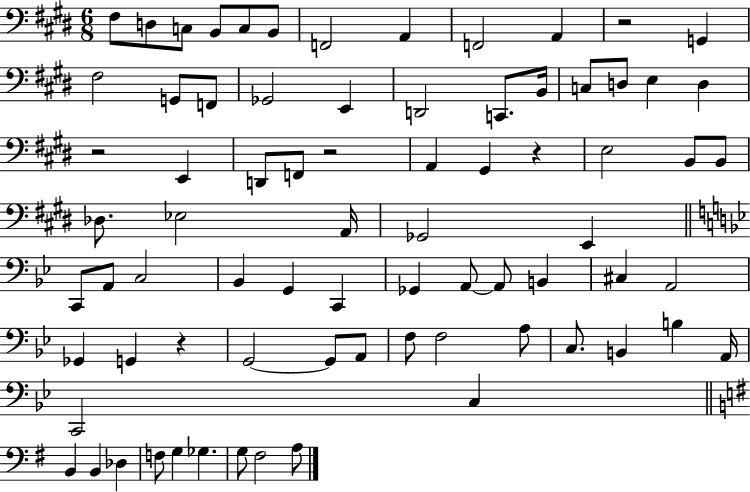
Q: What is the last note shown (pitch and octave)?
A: A3